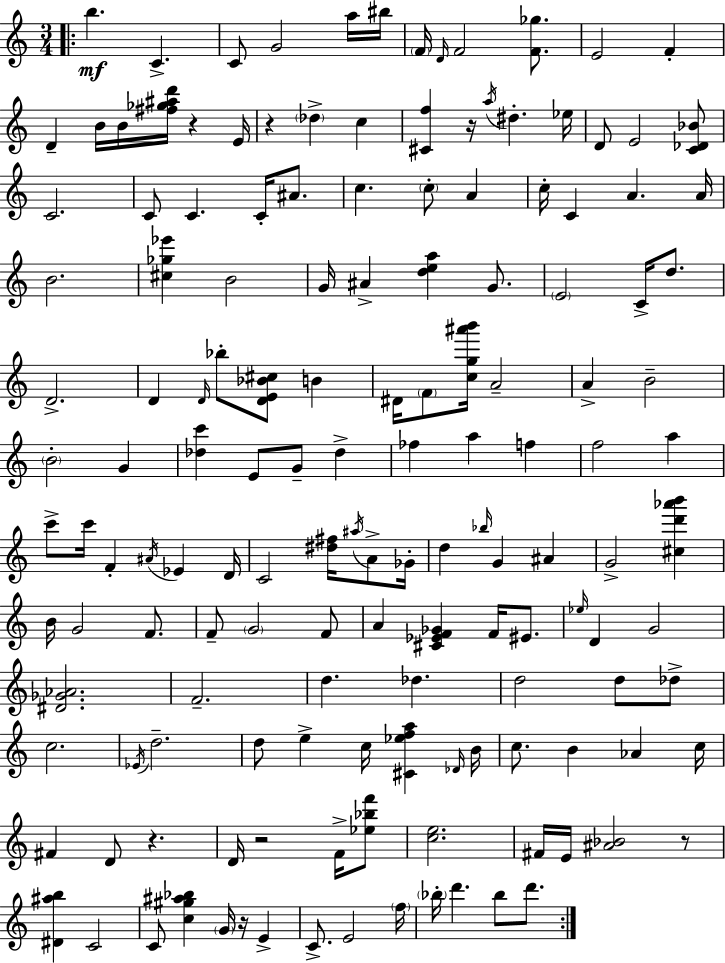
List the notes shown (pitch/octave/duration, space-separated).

B5/q. C4/q. C4/e G4/h A5/s B#5/s F4/s {D4/s} F4/h [F4,Gb5]/e. E4/h F4/q D4/q B4/s B4/s [F#5,Gb5,A#5,D6]/s R/q E4/s R/q Db5/q C5/q [C#4,F5]/q R/s {A5/s} D#5/q. Eb5/s D4/e E4/h [C4,Db4,Bb4]/e C4/h. C4/e C4/q. C4/s A#4/e. C5/q. C5/e A4/q C5/s C4/q A4/q. A4/s B4/h. [C#5,Gb5,Eb6]/q B4/h G4/s A#4/q [D5,E5,A5]/q G4/e. E4/h C4/s D5/e. D4/h. D4/q {D4/s} Bb5/e [D4,E4,Bb4,C#5]/e B4/q D#4/s F4/e [C5,G5,A#6,B6]/s A4/h A4/q B4/h B4/h G4/q [Db5,C6]/q E4/e G4/e Db5/q Fb5/q A5/q F5/q F5/h A5/q C6/e C6/s F4/q {A#4/s} Eb4/q D4/s C4/h [D#5,F#5]/s {A#5/s} A4/e Gb4/s D5/q {Bb5/s} G4/q A#4/q G4/h [C#5,D6,Ab6,B6]/q B4/s G4/h F4/e. F4/e G4/h F4/e A4/q [C#4,Eb4,F4,Gb4]/q F4/s E#4/e. {Eb5/s} D4/q G4/h [D#4,Gb4,Ab4]/h. F4/h. D5/q. Db5/q. D5/h D5/e Db5/e C5/h. {Eb4/s} D5/h. D5/e E5/q C5/s [C#4,Eb5,F5,A5]/q {Db4/s} B4/s C5/e. B4/q Ab4/q C5/s F#4/q D4/e R/q. D4/s R/h F4/s [Eb5,Bb5,F6]/e [C5,E5]/h. F#4/s E4/s [A#4,Bb4]/h R/e [D#4,A#5,B5]/q C4/h C4/e [C5,G#5,A#5,Bb5]/q G4/s R/s E4/q C4/e. E4/h F5/s Bb5/s D6/q. Bb5/e D6/e.